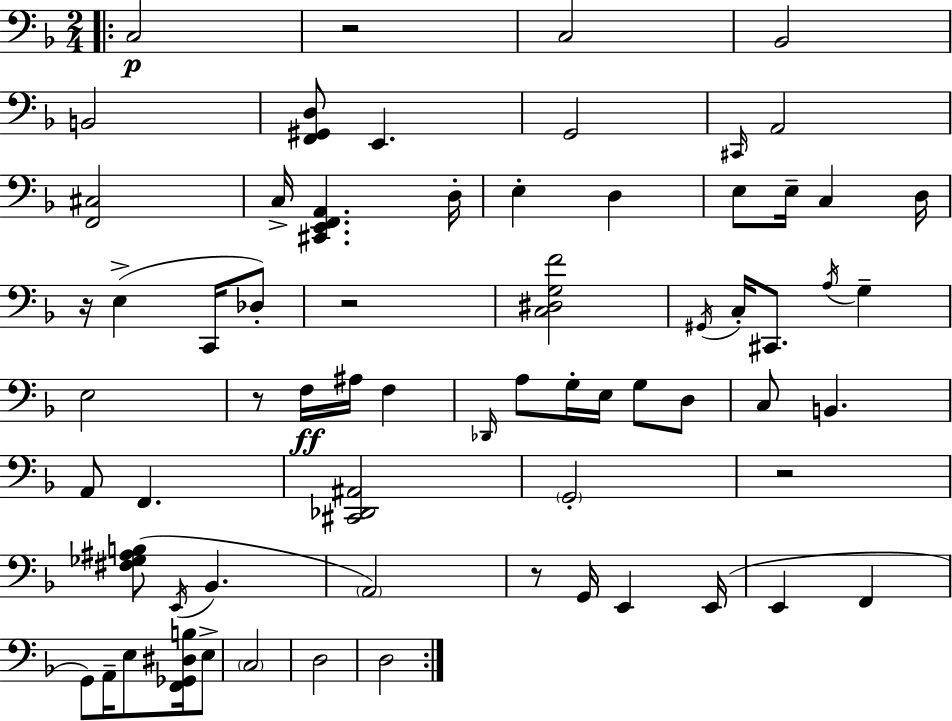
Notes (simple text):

C3/h R/h C3/h Bb2/h B2/h [F2,G#2,D3]/e E2/q. G2/h {C#2/s} A2/h [F2,C#3]/h C3/s [C#2,E2,F2,A2]/q. D3/s E3/q D3/q E3/e E3/s C3/q D3/s R/s E3/q C2/s Db3/e R/h [C3,D#3,G3,F4]/h {G#2/s} C3/s C#2/e. {A3/s} G3/q E3/h R/e F3/s A#3/s F3/q {Db2/s} A3/e G3/s E3/s G3/e D3/e C3/e B2/q. A2/e F2/q. [C#2,Db2,A#2]/h G2/h R/h [F#3,Gb3,A#3,B3]/e {E2/s} Bb2/q. A2/h R/e G2/s E2/q E2/s E2/q F2/q G2/e A2/s E3/e [F2,Gb2,D#3,B3]/s E3/e C3/h D3/h D3/h